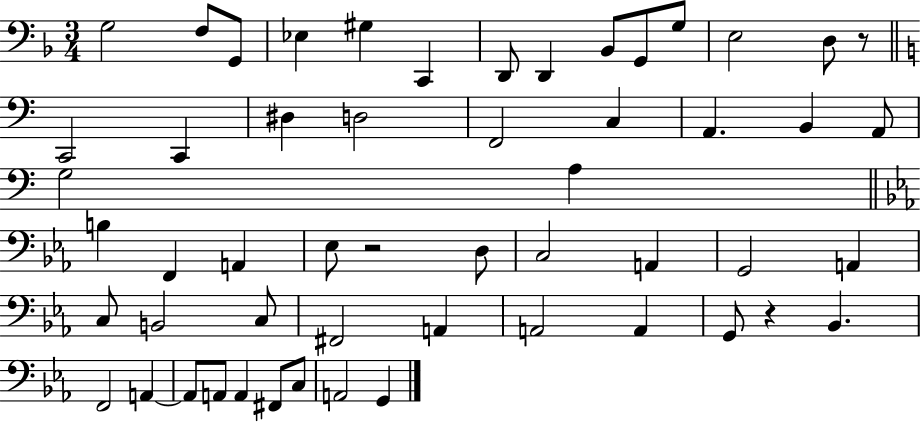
G3/h F3/e G2/e Eb3/q G#3/q C2/q D2/e D2/q Bb2/e G2/e G3/e E3/h D3/e R/e C2/h C2/q D#3/q D3/h F2/h C3/q A2/q. B2/q A2/e G3/h A3/q B3/q F2/q A2/q Eb3/e R/h D3/e C3/h A2/q G2/h A2/q C3/e B2/h C3/e F#2/h A2/q A2/h A2/q G2/e R/q Bb2/q. F2/h A2/q A2/e A2/e A2/q F#2/e C3/e A2/h G2/q